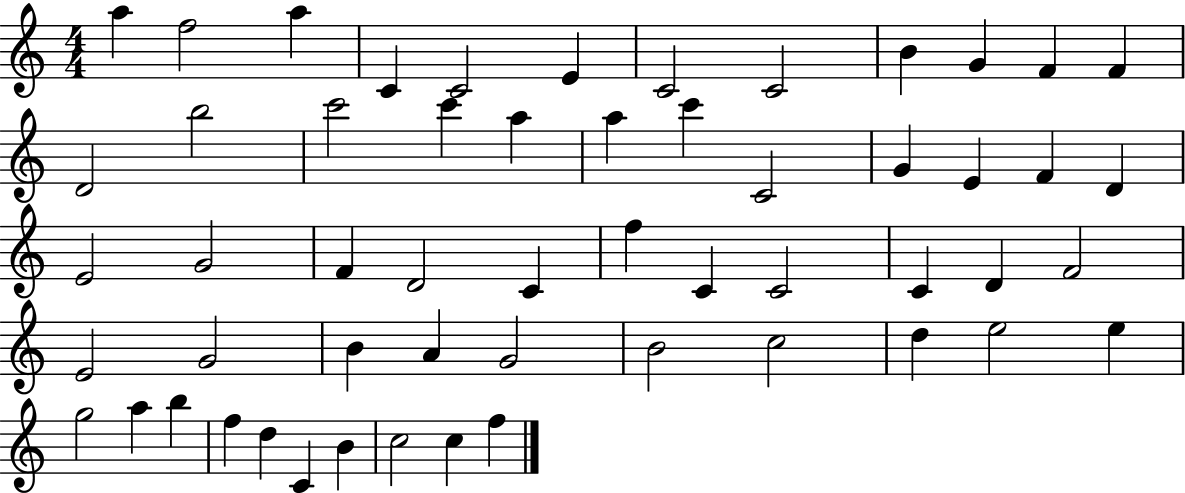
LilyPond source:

{
  \clef treble
  \numericTimeSignature
  \time 4/4
  \key c \major
  a''4 f''2 a''4 | c'4 c'2 e'4 | c'2 c'2 | b'4 g'4 f'4 f'4 | \break d'2 b''2 | c'''2 c'''4 a''4 | a''4 c'''4 c'2 | g'4 e'4 f'4 d'4 | \break e'2 g'2 | f'4 d'2 c'4 | f''4 c'4 c'2 | c'4 d'4 f'2 | \break e'2 g'2 | b'4 a'4 g'2 | b'2 c''2 | d''4 e''2 e''4 | \break g''2 a''4 b''4 | f''4 d''4 c'4 b'4 | c''2 c''4 f''4 | \bar "|."
}